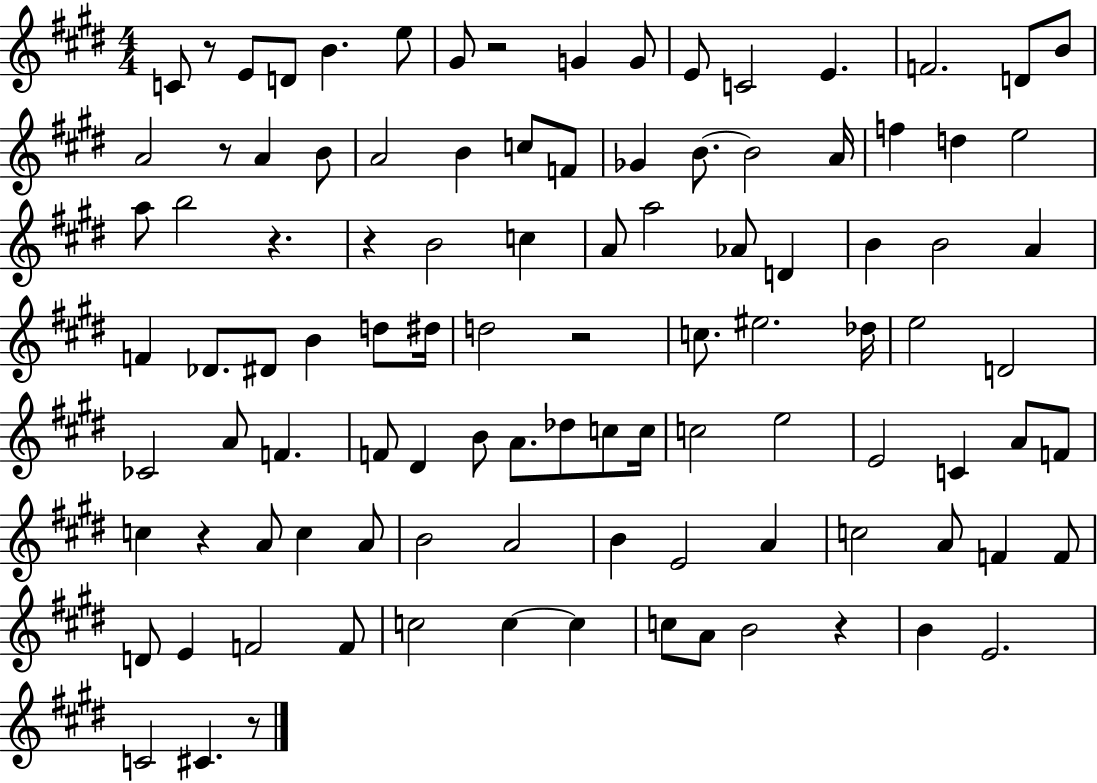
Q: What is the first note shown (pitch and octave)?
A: C4